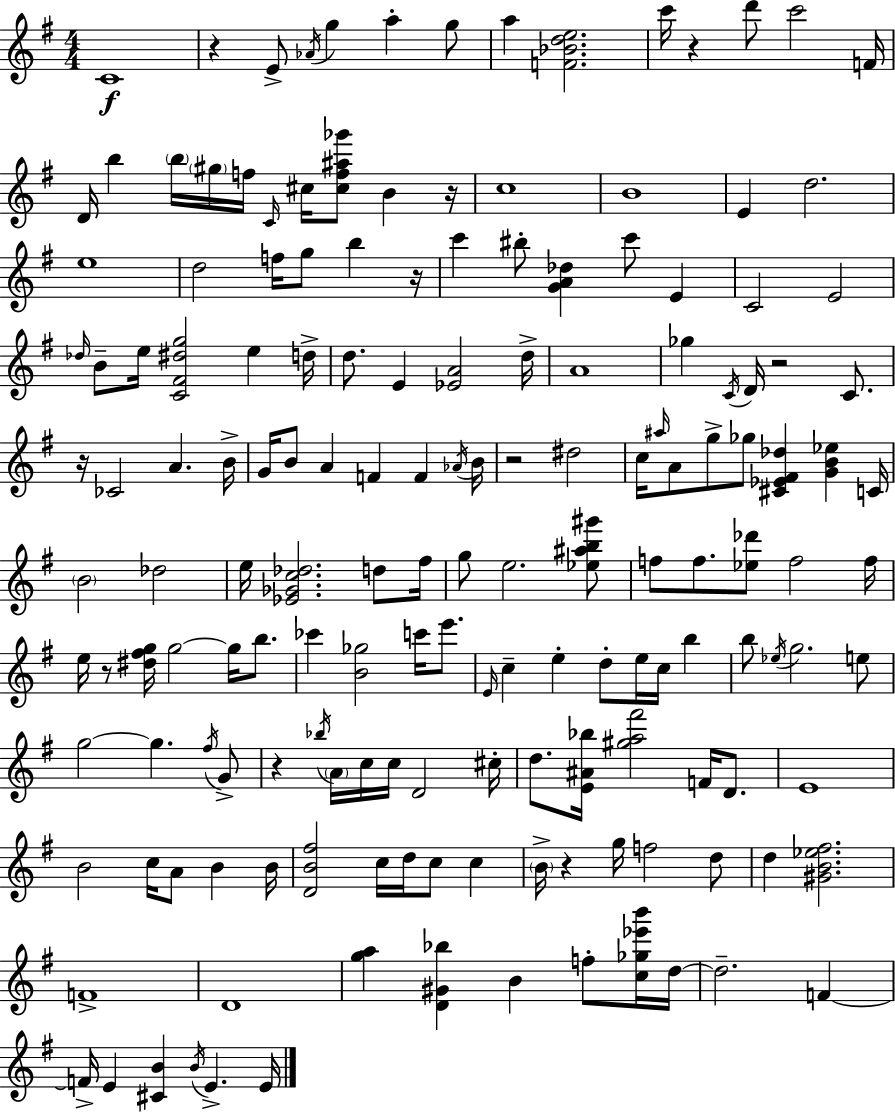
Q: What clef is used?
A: treble